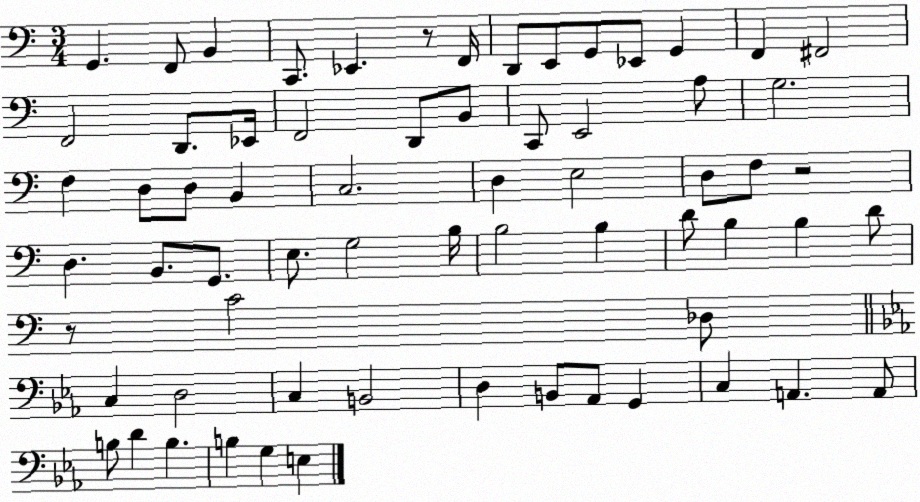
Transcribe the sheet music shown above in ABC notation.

X:1
T:
M:3/4
L:1/8
K:C clef=bass
G,,3 F,, B,,2 | C,,3/2 _E,,3 z F,,/2 | D,, E,, G,, _E,, G,,2 | F,,2 ^F,,4 |
F,,4 D,,3/2 _E,,/2 | F,,4 D,, B,, | C,, E,,4 A, | G,6 |
F,2 D, D, B,,2 | C,6 | D,2 E,4 | D, F, z4 |
D,3 B,,3/2 G,,3/2 | E,3/2 G,4 B,/2 | B,4 B,2 | D B,2 B,2 D |
z C4 _D, ||
K:Cm clef=bass
C,2 D,4 | C,2 =B,,4 | D,2 =B,, A,, G,,2 | C,2 =A,,3 =A,, |
=B, D2 =B,3 | =B,2 G,2 =E,2 |]